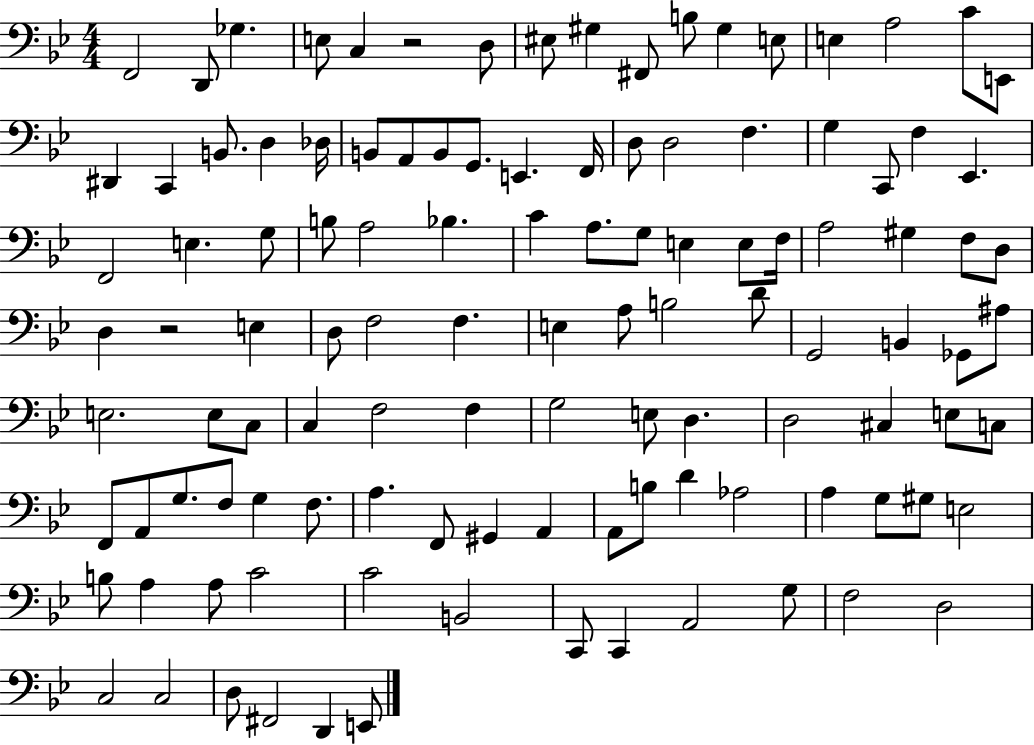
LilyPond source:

{
  \clef bass
  \numericTimeSignature
  \time 4/4
  \key bes \major
  f,2 d,8 ges4. | e8 c4 r2 d8 | eis8 gis4 fis,8 b8 gis4 e8 | e4 a2 c'8 e,8 | \break dis,4 c,4 b,8. d4 des16 | b,8 a,8 b,8 g,8. e,4. f,16 | d8 d2 f4. | g4 c,8 f4 ees,4. | \break f,2 e4. g8 | b8 a2 bes4. | c'4 a8. g8 e4 e8 f16 | a2 gis4 f8 d8 | \break d4 r2 e4 | d8 f2 f4. | e4 a8 b2 d'8 | g,2 b,4 ges,8 ais8 | \break e2. e8 c8 | c4 f2 f4 | g2 e8 d4. | d2 cis4 e8 c8 | \break f,8 a,8 g8. f8 g4 f8. | a4. f,8 gis,4 a,4 | a,8 b8 d'4 aes2 | a4 g8 gis8 e2 | \break b8 a4 a8 c'2 | c'2 b,2 | c,8 c,4 a,2 g8 | f2 d2 | \break c2 c2 | d8 fis,2 d,4 e,8 | \bar "|."
}